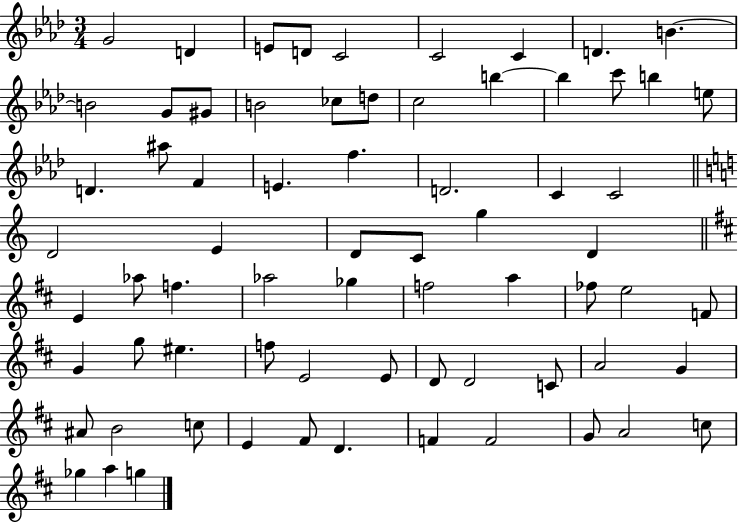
X:1
T:
M:3/4
L:1/8
K:Ab
G4 =D2 | =E =D C4 | C4 C2 | =D3 =B3- |
=B4 G ^G | =B4 _c =d | c4 =b2- | =b2 c' =b2 =e |
=D3 ^a F2 | =E3 f3 | =D6 | C2 C4 ||
K:Am
D4 E2 | D C g2 D2 ||
K:D
E2 _a =f3 | _a4 _g2 | =f4 a2 | _f e4 =F |
G2 g ^e3 | =f E4 E | D D4 =C | A4 G2 |
^A B4 =c | E2 F D3 | =F2 =F4 | G A4 =c |
_g2 a2 =g2 |]